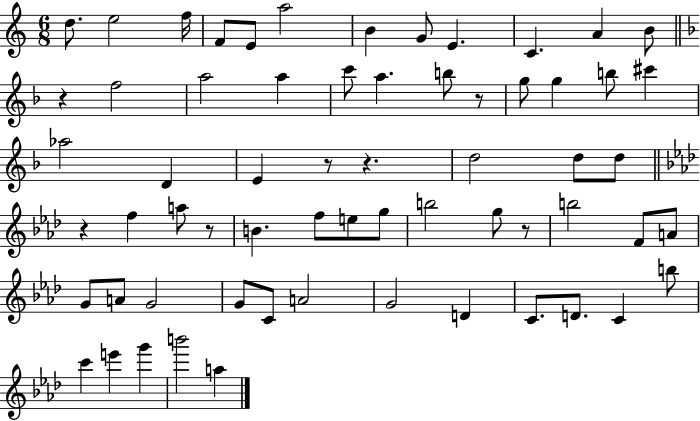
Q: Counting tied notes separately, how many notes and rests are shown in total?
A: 63